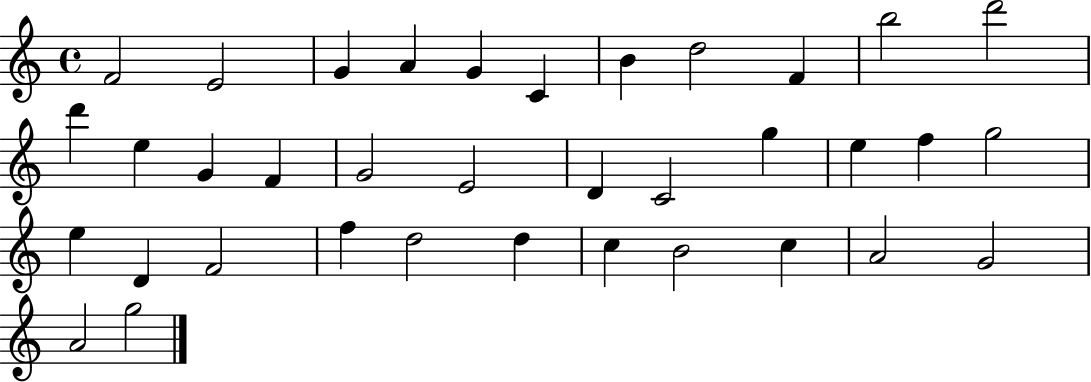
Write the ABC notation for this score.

X:1
T:
M:C
L:1/8
K:C
F4 E4 | G2 A2 G2 C2 | B2 d4 F2 | b4 d'4 |
d'2 e2 G2 F2 | G4 E4 | D2 C4 g2 | e2 f2 g4 |
e2 D2 F4 | f2 d4 d2 | c2 B4 c2 | A4 G4 |
A4 g4 |]